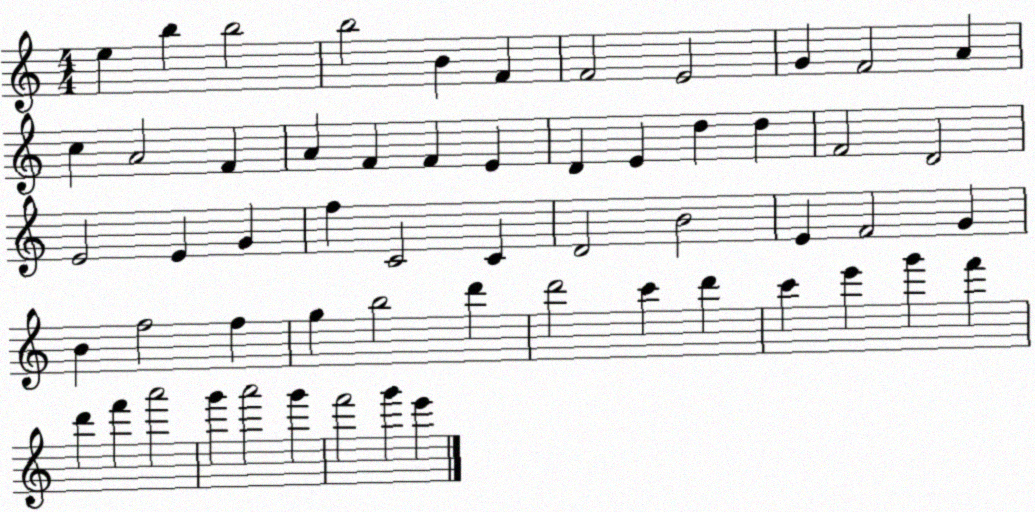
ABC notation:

X:1
T:
M:4/4
L:1/8
K:C
e2 b2 b4 | b4 B2 F2 | F4 E4 | G2 F4 A2 |
c2 A4 F2 | A2 F2 F2 E2 | D2 E2 d2 d2 | F4 D4 |
E4 E2 G2 | f2 C4 C2 | D4 B4 | E2 F4 G2 |
B2 f4 f2 | g2 b4 d'2 | d'4 c'2 d'2 | c'2 e'2 g'2 f'2 |
d'2 f'2 a'4 | g'2 a'4 g'2 | f'4 g'2 e'2 |]